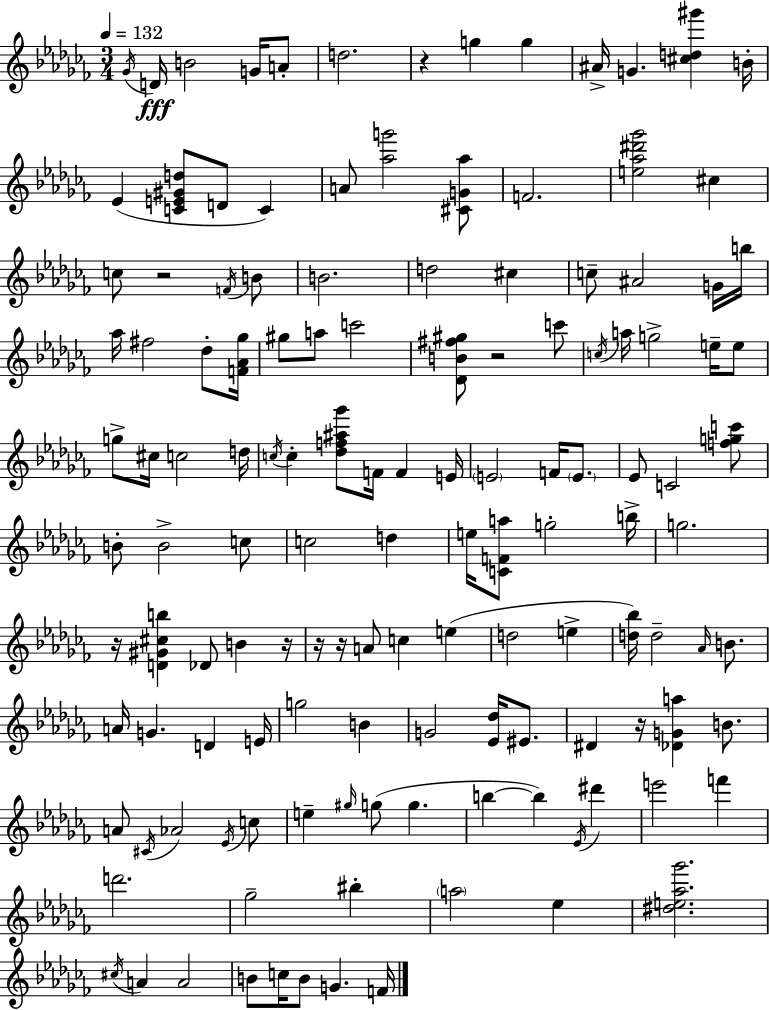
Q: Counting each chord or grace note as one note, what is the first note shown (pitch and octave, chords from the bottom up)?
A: Gb4